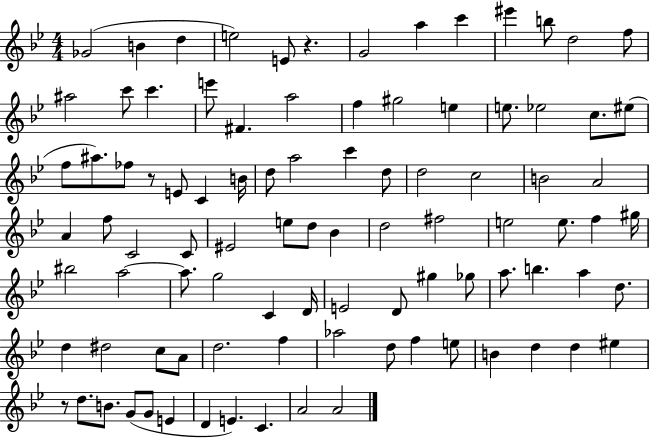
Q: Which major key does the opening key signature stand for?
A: Bb major